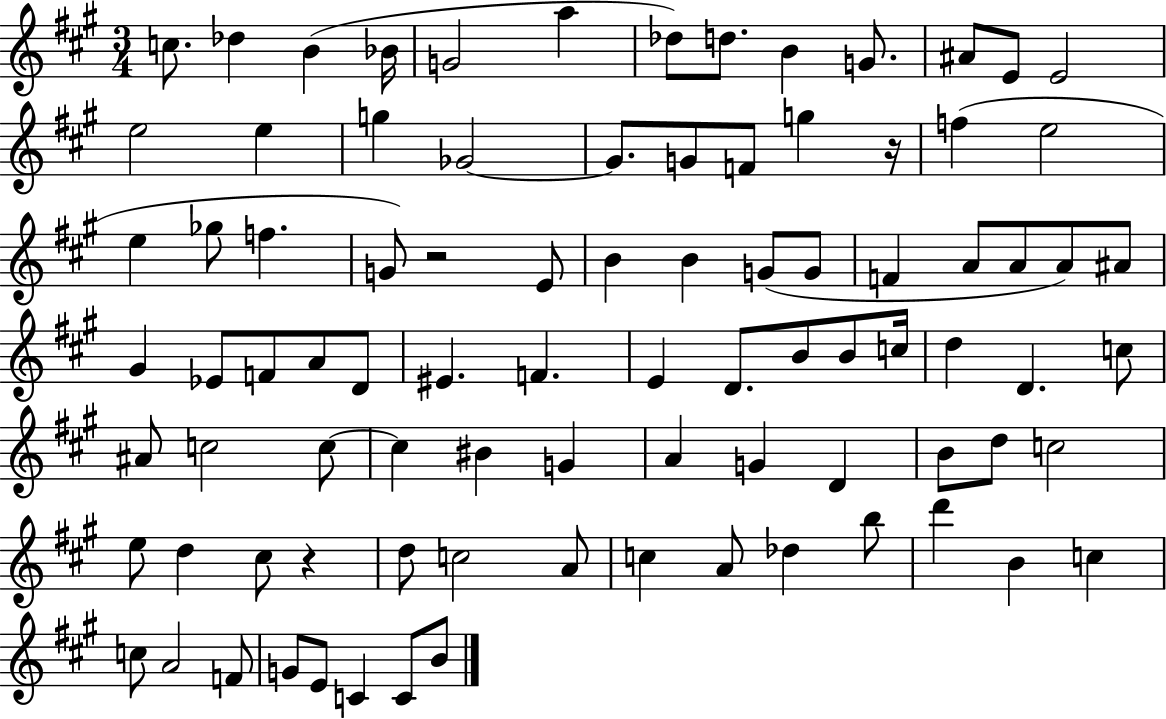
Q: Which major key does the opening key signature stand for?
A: A major